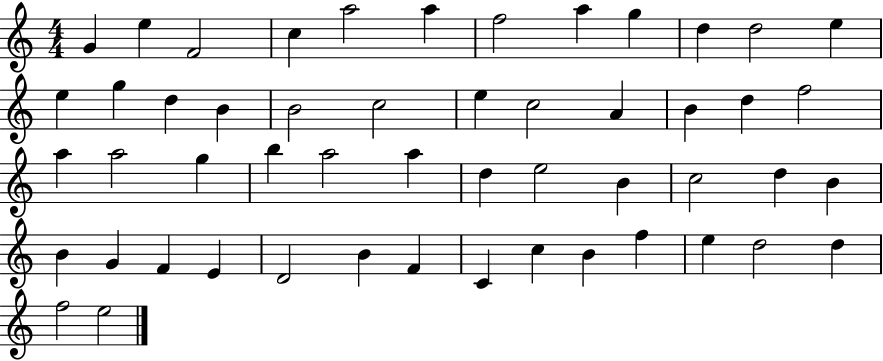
X:1
T:
M:4/4
L:1/8
K:C
G2 e2 F4 | c2 a4 a2 | f4 a2 g2 | d2 d4 e2 |
e2 g2 d2 B2 | B4 c4 | e2 c4 A2 | B2 d2 f4 |
a2 a4 g2 | b2 a4 a2 | d2 e4 B2 | c4 d2 B2 |
B2 G2 F2 E2 | D4 B2 F2 | C2 c2 B2 f2 | e2 d4 d2 |
f4 e4 |]